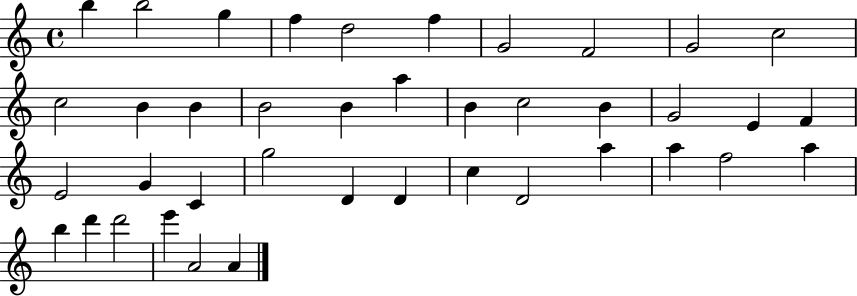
{
  \clef treble
  \time 4/4
  \defaultTimeSignature
  \key c \major
  b''4 b''2 g''4 | f''4 d''2 f''4 | g'2 f'2 | g'2 c''2 | \break c''2 b'4 b'4 | b'2 b'4 a''4 | b'4 c''2 b'4 | g'2 e'4 f'4 | \break e'2 g'4 c'4 | g''2 d'4 d'4 | c''4 d'2 a''4 | a''4 f''2 a''4 | \break b''4 d'''4 d'''2 | e'''4 a'2 a'4 | \bar "|."
}